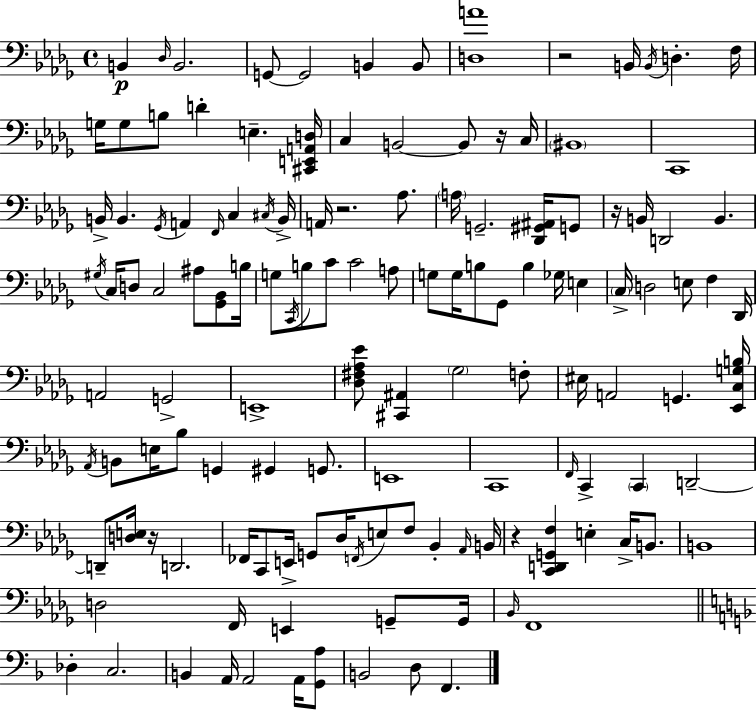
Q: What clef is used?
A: bass